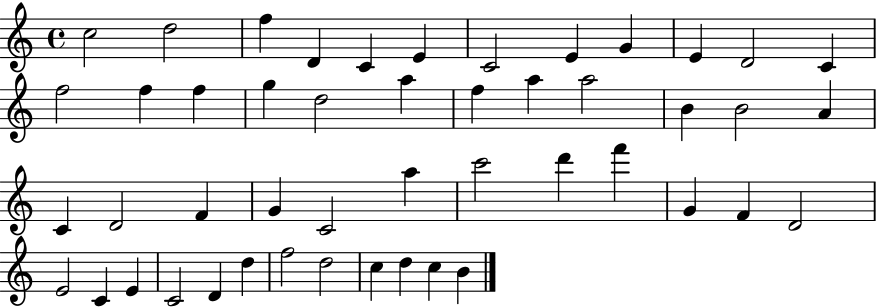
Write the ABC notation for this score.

X:1
T:
M:C
L:1/8
K:C
c4 d4 | f2 D2 C2 E2 | C4 E2 G2 | E2 D4 C2 |
f4 f2 f2 | g2 d4 a2 | f2 a2 a4 | B2 B4 A2 |
C2 D4 F2 | G2 C4 a2 | c'4 d'2 f'2 | G2 F2 D4 |
E4 C2 E2 | C4 D2 d2 | f4 d4 | c2 d2 c2 B2 |]